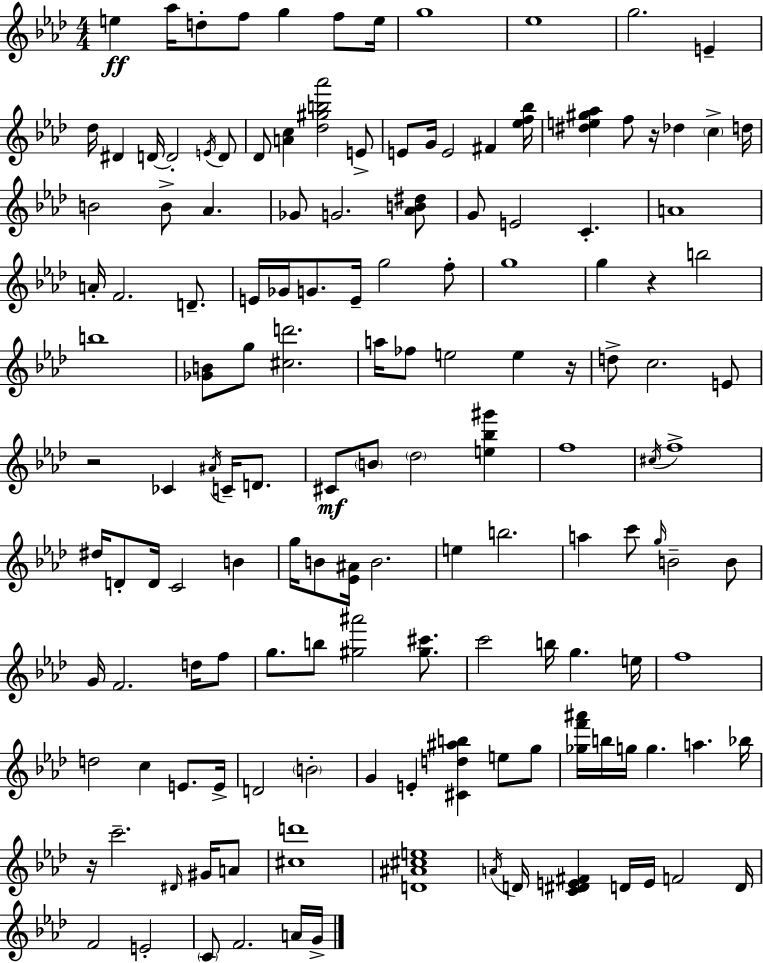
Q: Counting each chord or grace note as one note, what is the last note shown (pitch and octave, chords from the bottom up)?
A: G4